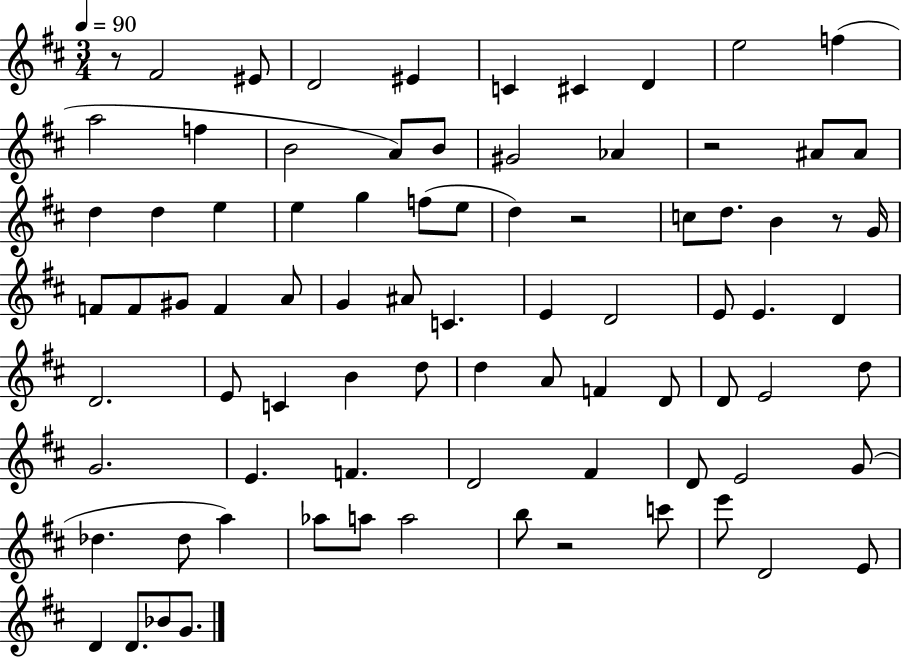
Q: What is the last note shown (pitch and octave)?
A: G4